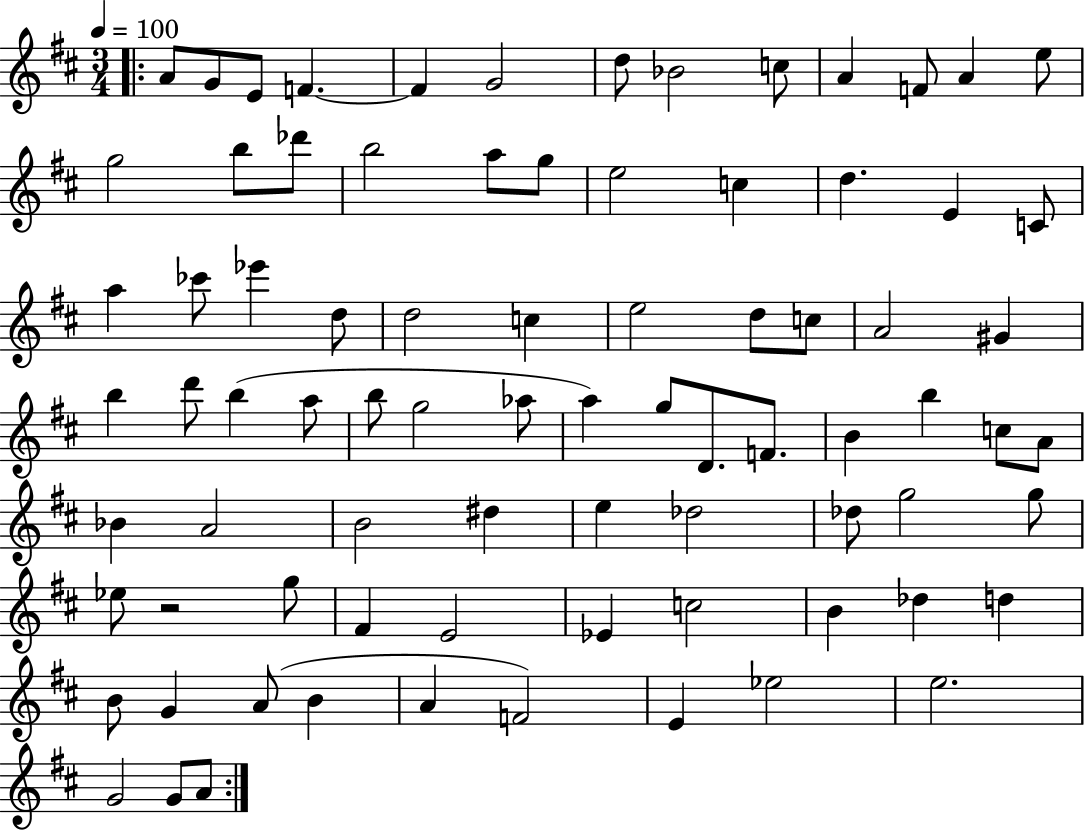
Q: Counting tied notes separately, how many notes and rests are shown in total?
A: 81